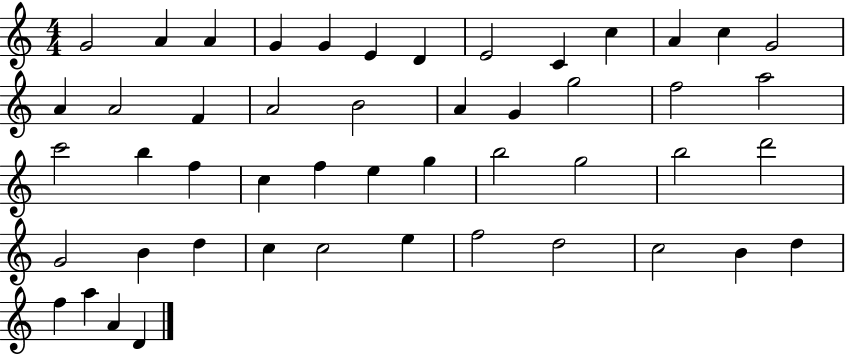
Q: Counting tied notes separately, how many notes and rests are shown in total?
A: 49